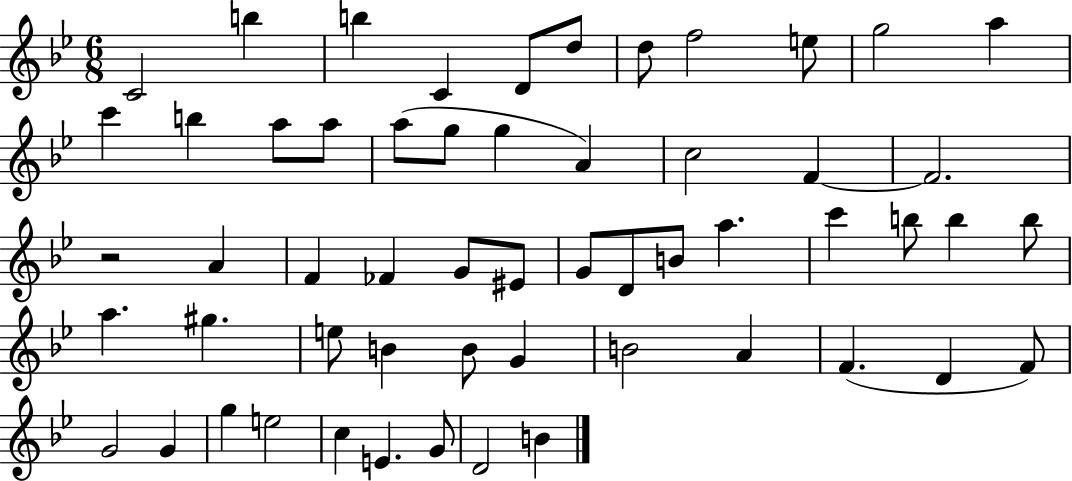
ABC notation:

X:1
T:
M:6/8
L:1/8
K:Bb
C4 =b2 | =b2 C2 D d | d f4 =e | g4 a2 |
c'2 =b2 a a | (a g g2 A2) | c4 F2- | F6 |
z4 A2 | F2 _F2 G ^E | G D =B a3 | c'2 =b =b2 =b |
a3 ^g3 | =e =B2 =B G2 | =B4 A2 | (F3 D2 F) |
G4 G2 | g2 =e4 | c2 =E3 G | D4 =B2 |]